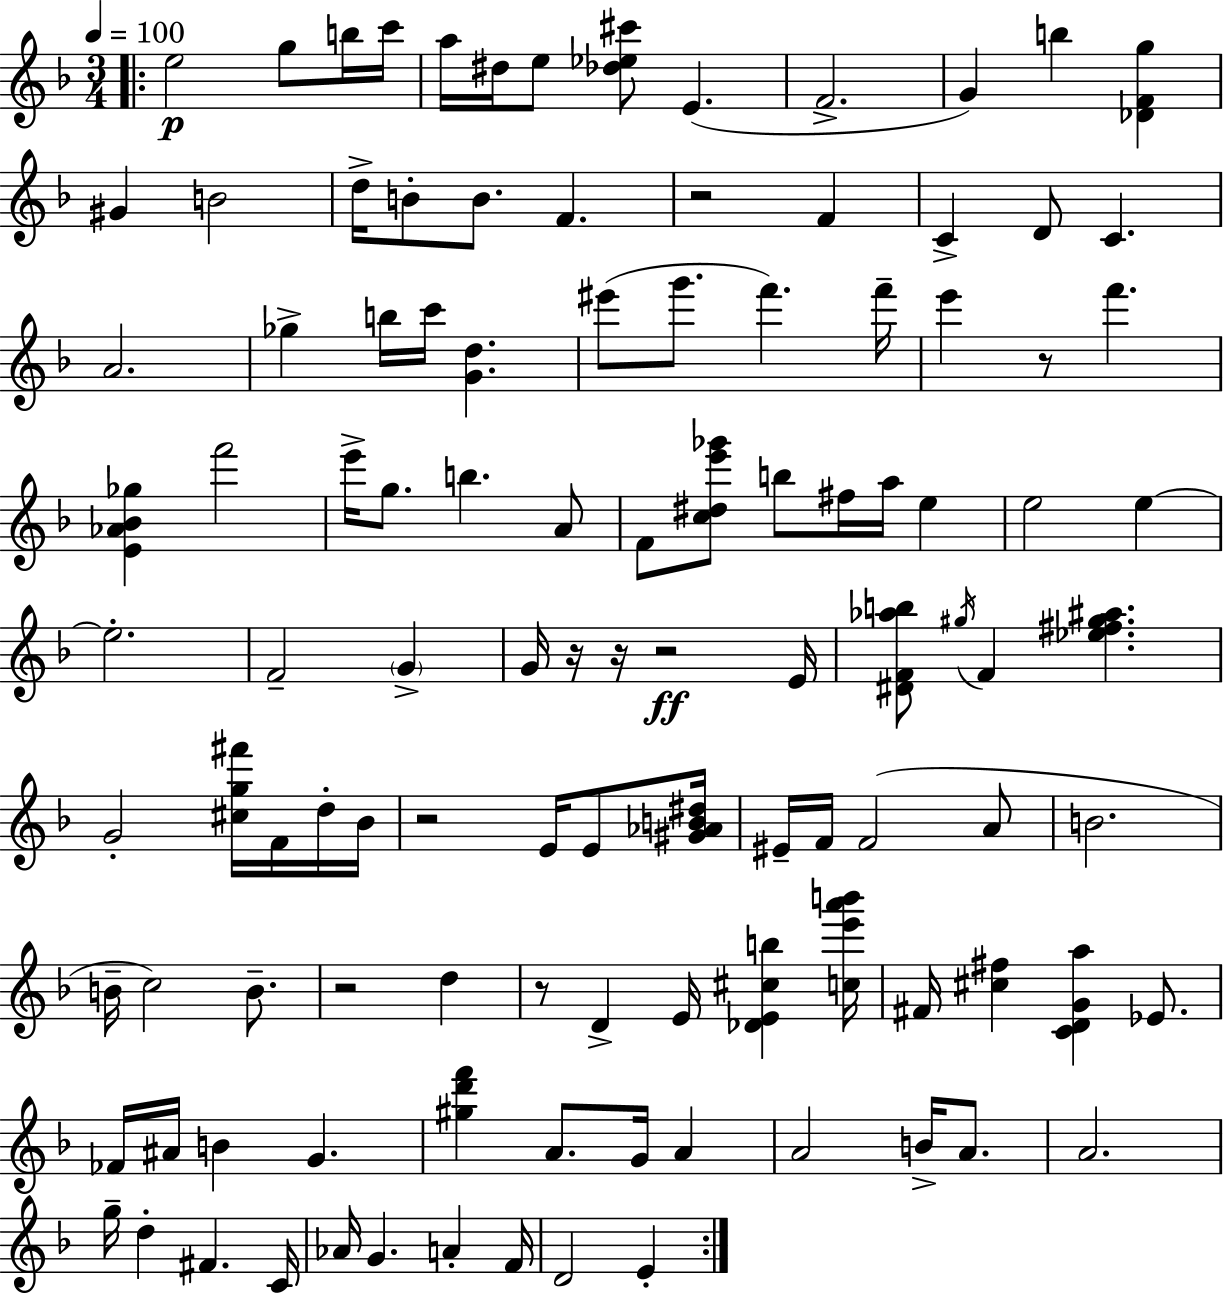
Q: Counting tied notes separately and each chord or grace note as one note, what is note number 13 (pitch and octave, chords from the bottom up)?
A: [Db4,F4,G5]